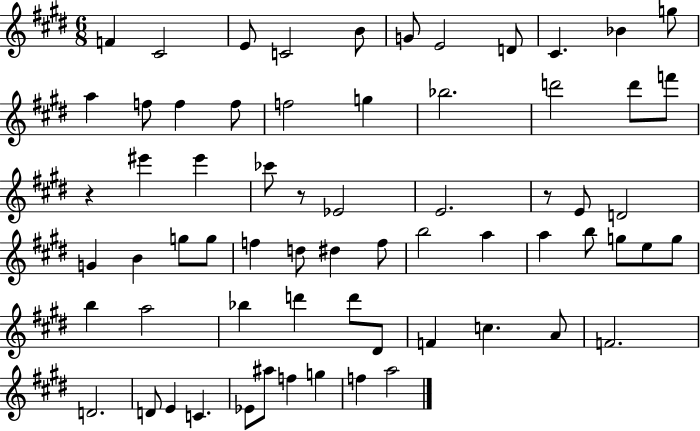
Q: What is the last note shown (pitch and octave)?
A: A5